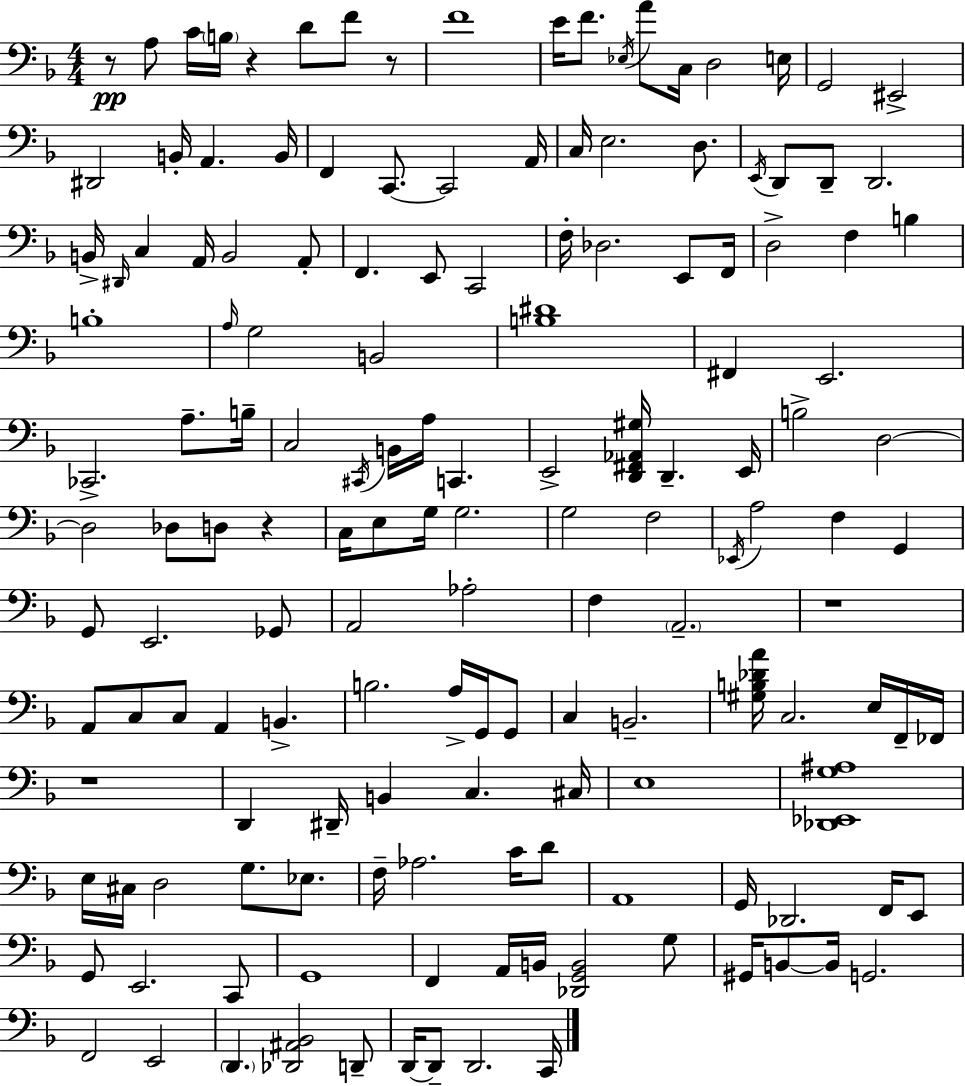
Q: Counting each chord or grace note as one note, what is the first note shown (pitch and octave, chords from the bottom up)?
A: A3